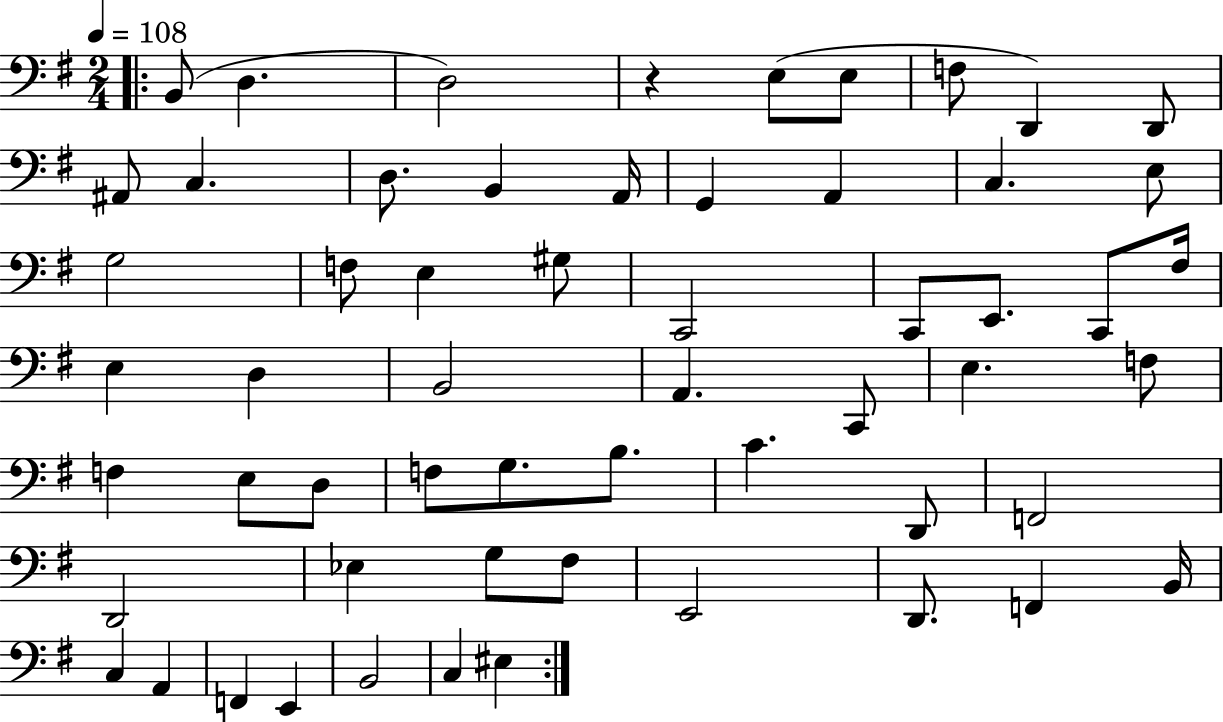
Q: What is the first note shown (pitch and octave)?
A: B2